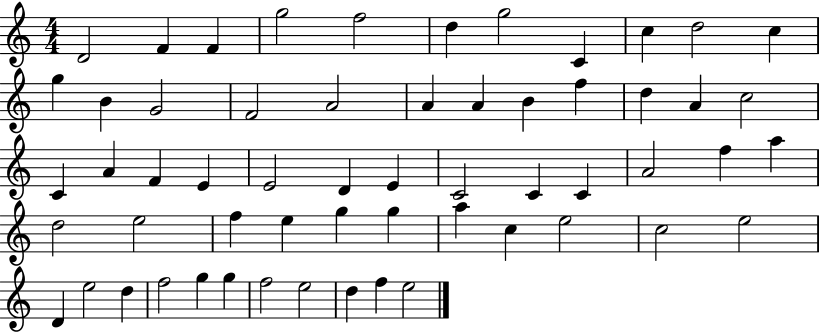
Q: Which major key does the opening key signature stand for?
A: C major